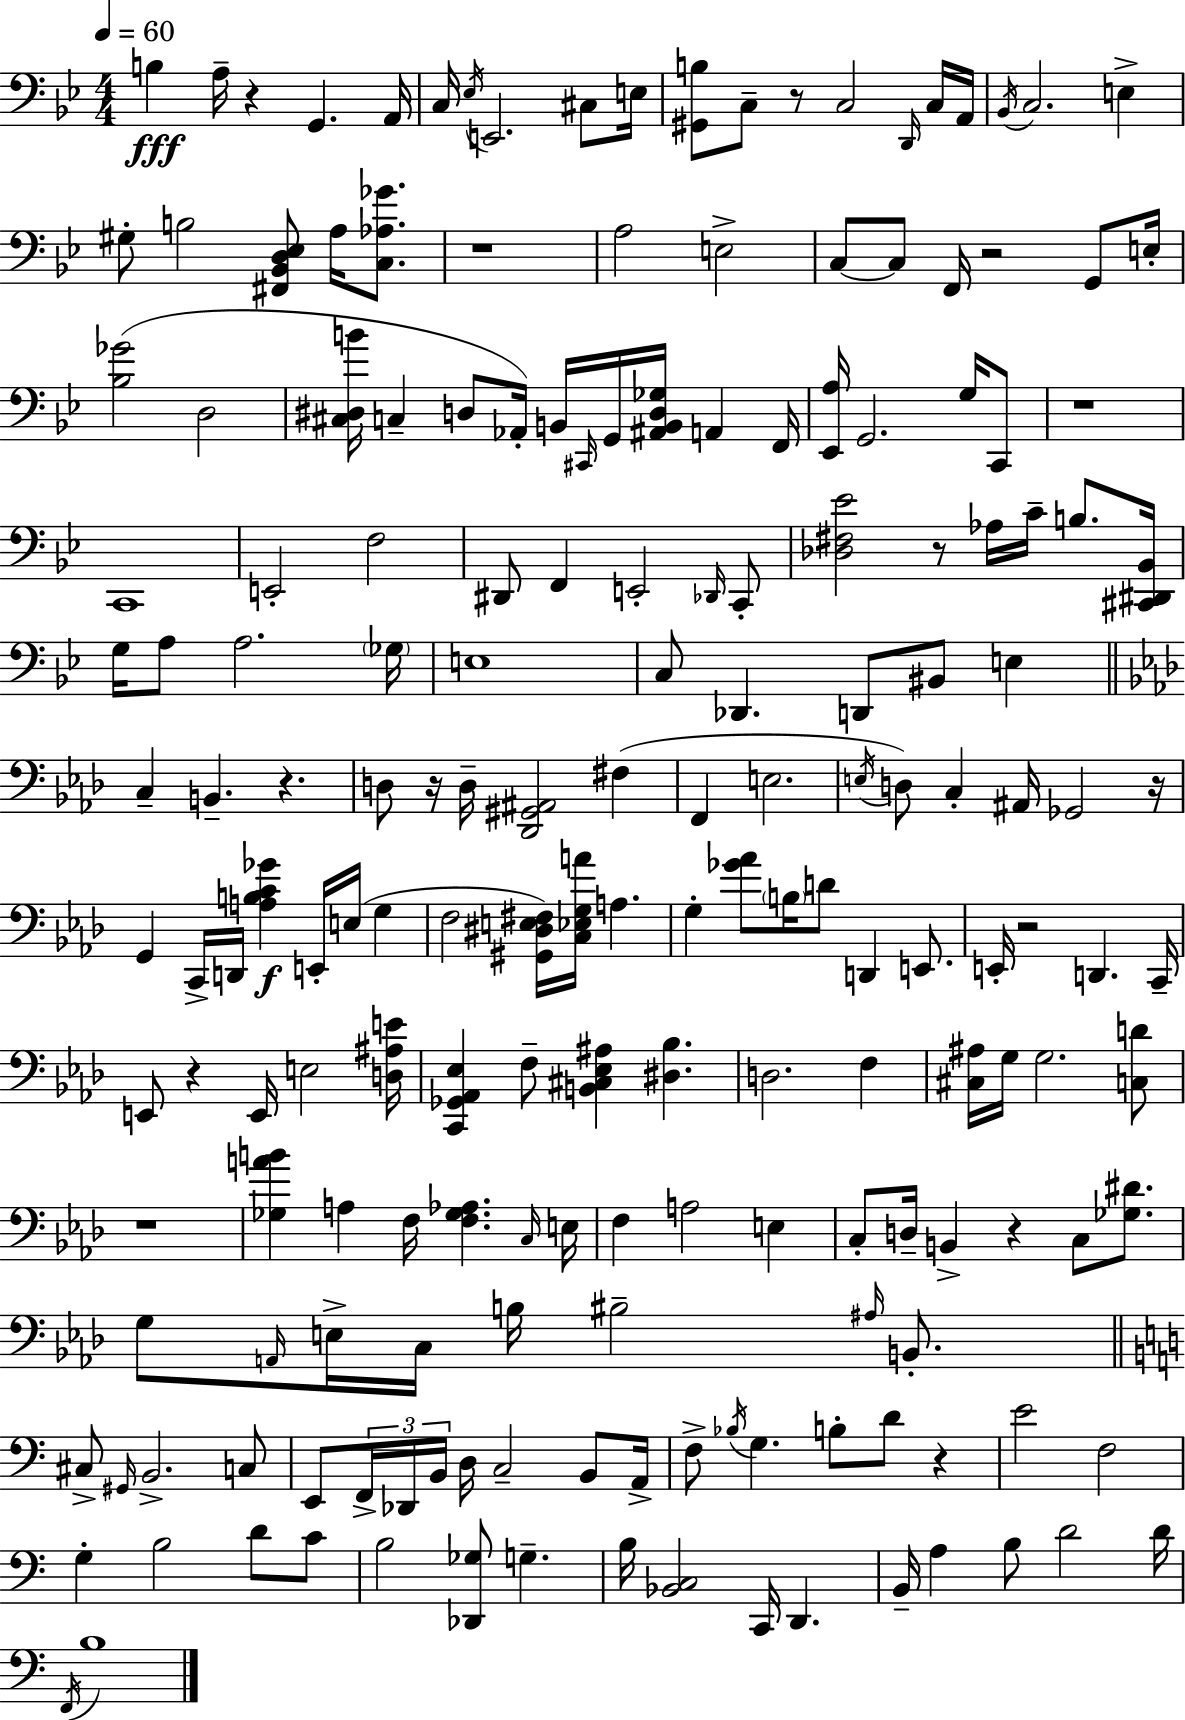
{
  \clef bass
  \numericTimeSignature
  \time 4/4
  \key g \minor
  \tempo 4 = 60
  b4\fff a16-- r4 g,4. a,16 | c16 \acciaccatura { ees16 } e,2. cis8 e16 | <gis, b>8 c8-- r8 c2 \grace { d,16 } c16 a,16 | \acciaccatura { bes,16 } c2. e4-> | \break gis8-. b2 <fis, bes, d ees>8 a16 <c aes ges'>8. | r1 | a2 e2-> | c8~ c8 f,16 r2 g,8 e16-. | \break <bes ges'>2( d2 | <cis dis b'>16 c4-- d8 aes,16-.) b,16 \grace { cis,16 } g,16 <ais, b, d ges>16 a,4 f,16 | <ees, a>16 g,2. g16 c,8 | r1 | \break c,1 | e,2-. f2 | dis,8 f,4 e,2-. \grace { des,16 } c,8-. | <des fis ees'>2 r8 aes16 c'16-- b8. <cis, dis, bes,>16 | \break g16 a8 a2. \parenthesize ges16 | e1 | c8 des,4. d,8 bis,8 e4 | \bar "||" \break \key aes \major c4-- b,4.-- r4. | d8 r16 d16-- <des, gis, ais,>2 fis4( | f,4 e2. | \acciaccatura { e16 }) d8 c4-. ais,16 ges,2 r16 | \break g,4 c,16-> d,16 <a b c' ges'>4\f e,16-. e16( g4 | f2 <gis, dis e fis>16) <c ees g a'>16 a4. | g4-. <ges' aes'>8 \parenthesize b16 d'8 d,4 e,8. | e,16-. r2 d,4. c,16-- | \break e,8 r4 e,16 e2 <d ais e'>16 | <c, ges, aes, ees>4 f8-- <b, cis ees ais>4 <dis bes>4. | d2. f4 | <cis ais>16 g16 g2. <c d'>8 | \break r1 | <ges a' b'>4 a4 f16 <f ges aes>4. \grace { c16 } e16 | f4 a2 e4 | c8-. d16-- b,4-> r4 c8 <ges dis'>8. | \break g8 \grace { a,16 } e16-> c16 b16 bis2-- \grace { ais16 } b,8.-. | \bar "||" \break \key c \major cis8-> \grace { gis,16 } b,2.-> c8 | e,8 \tuplet 3/2 { f,16-> des,16 b,16 } d16 c2-- b,8 a,16-> | f8-> \acciaccatura { bes16 } g4. b8-. d'8 r4 | e'2 f2 | \break g4-. b2 d'8 c'8 | b2 <des, ges>8 g4.-- | b16 <bes, c>2 c,16 d,4. | b,16-- a4 b8 d'2 d'16 | \break \acciaccatura { f,16 } b1 | \bar "|."
}